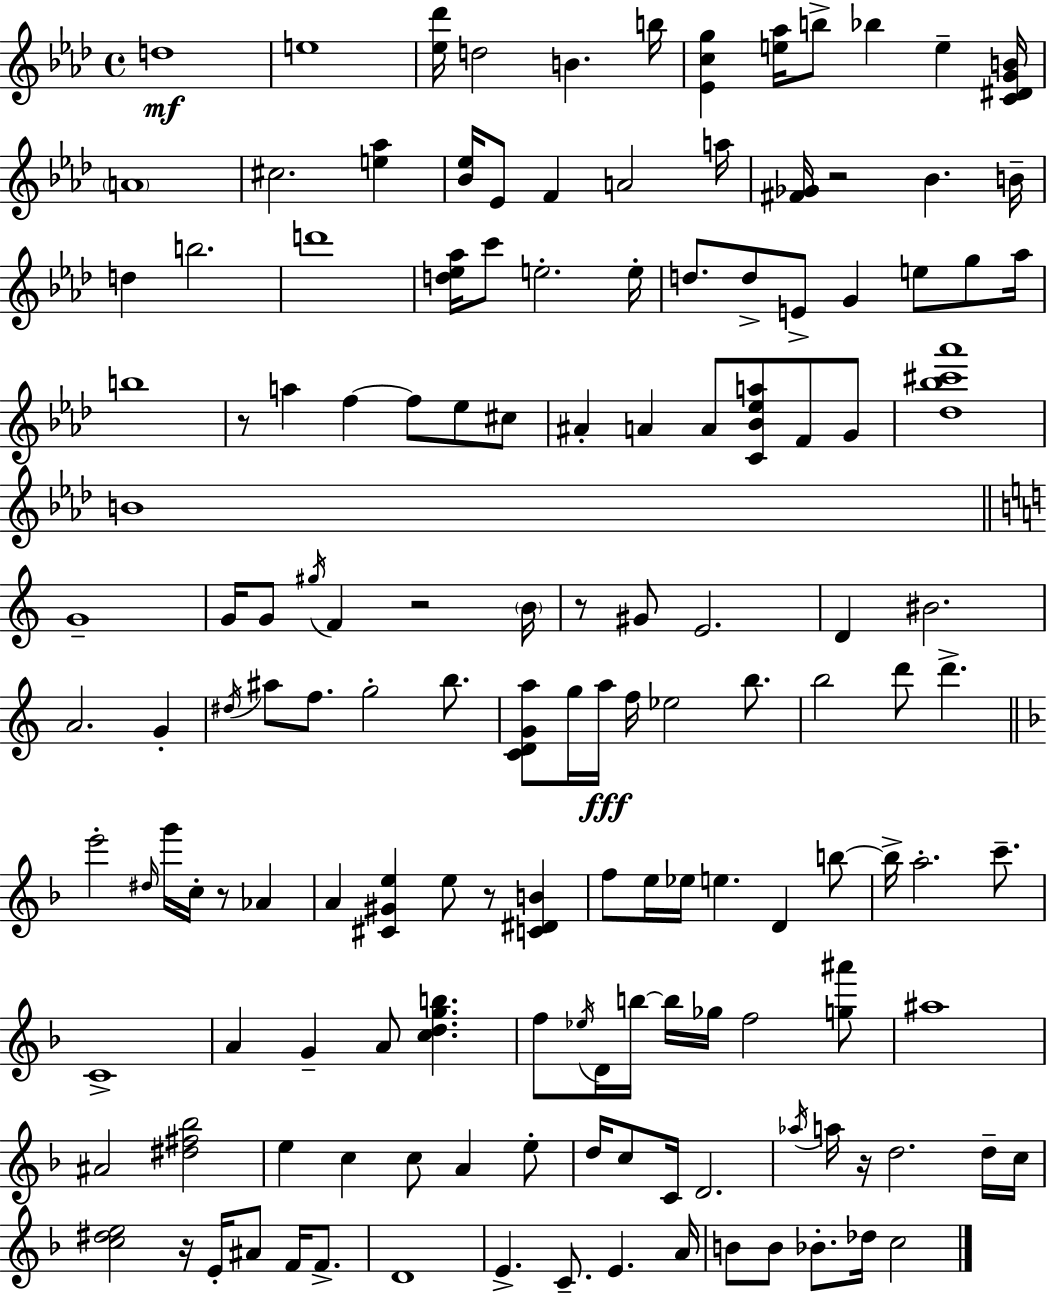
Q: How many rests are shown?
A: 8